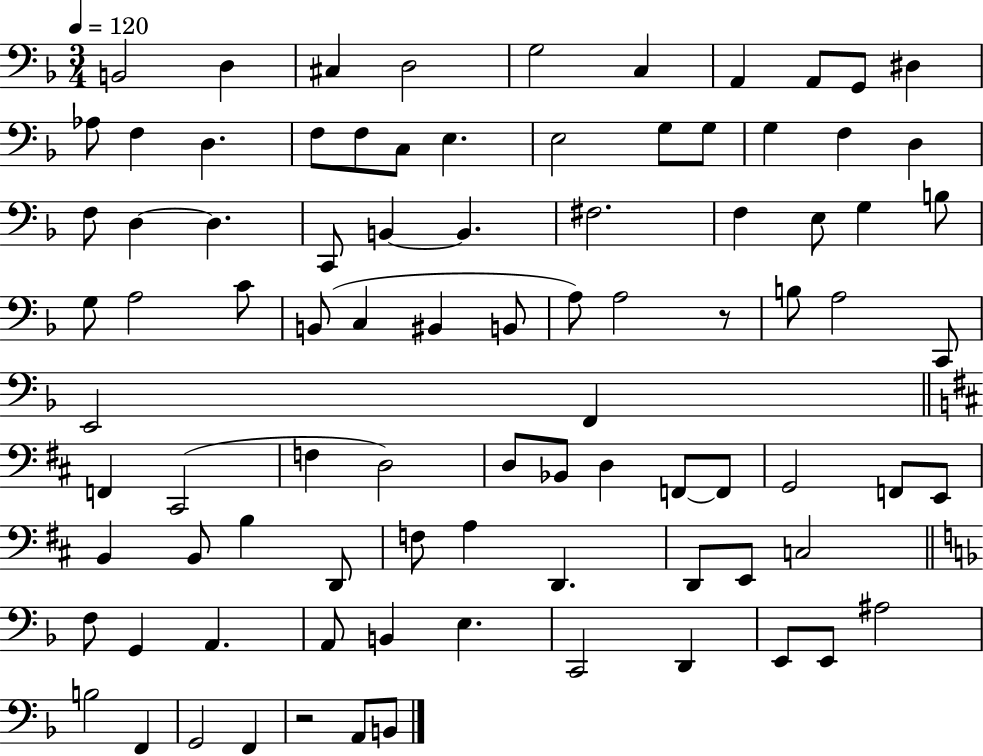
{
  \clef bass
  \numericTimeSignature
  \time 3/4
  \key f \major
  \tempo 4 = 120
  b,2 d4 | cis4 d2 | g2 c4 | a,4 a,8 g,8 dis4 | \break aes8 f4 d4. | f8 f8 c8 e4. | e2 g8 g8 | g4 f4 d4 | \break f8 d4~ d4. | c,8 b,4~ b,4. | fis2. | f4 e8 g4 b8 | \break g8 a2 c'8 | b,8( c4 bis,4 b,8 | a8) a2 r8 | b8 a2 c,8 | \break e,2 f,4 | \bar "||" \break \key b \minor f,4 cis,2( | f4 d2) | d8 bes,8 d4 f,8~ f,8 | g,2 f,8 e,8 | \break b,4 b,8 b4 d,8 | f8 a4 d,4. | d,8 e,8 c2 | \bar "||" \break \key d \minor f8 g,4 a,4. | a,8 b,4 e4. | c,2 d,4 | e,8 e,8 ais2 | \break b2 f,4 | g,2 f,4 | r2 a,8 b,8 | \bar "|."
}